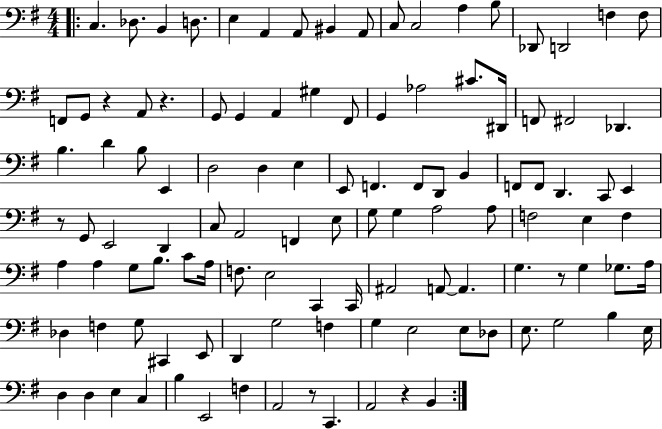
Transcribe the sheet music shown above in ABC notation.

X:1
T:
M:4/4
L:1/8
K:G clef=bass
|: C,3 _D,3/2 B,,2 =D,3/2 | E,2 A,,2 A,, ^B,,2 A,, | C, C,4 A,2 B, | _D,, =D,,4 =F,2 =F, |
=F,, G,, z2 A,, z3 | G,, G,,2 A,,2 ^G,2 F,, | G,,2 _A,4 ^C3/2 ^D,,/2 | =F,, ^F,,4 _D,,3 |
B,3 D2 B, E,,2 | D,4 D,2 E,2 | E,, =F,,3 =F,, D,, B,,2 | =F,, =F,, D,,3 C,, E,,2 |
z G,, E,,4 D,,2 | C, A,,4 =F,,2 E, | G, G,2 A,4 A, | =F,4 E,2 =F,2 |
A,2 A,2 G, B,3/2 C A,/2 | =F,3/2 E,4 C,,2 C,,/2 | ^A,,4 =A,,- =A,,3 | G,3 z G,2 _G,3/2 A,/2 |
_D,2 =F,2 G, ^C,,2 E,, | D,,2 G,4 =F,2 | G,2 E,4 E, _D, | E,3/2 G,4 B,2 E,/2 |
D,2 D,2 E,2 C,2 | B,2 E,,4 =F,2 | A,,4 z C,,3 | A,,4 z2 B,,2 :|